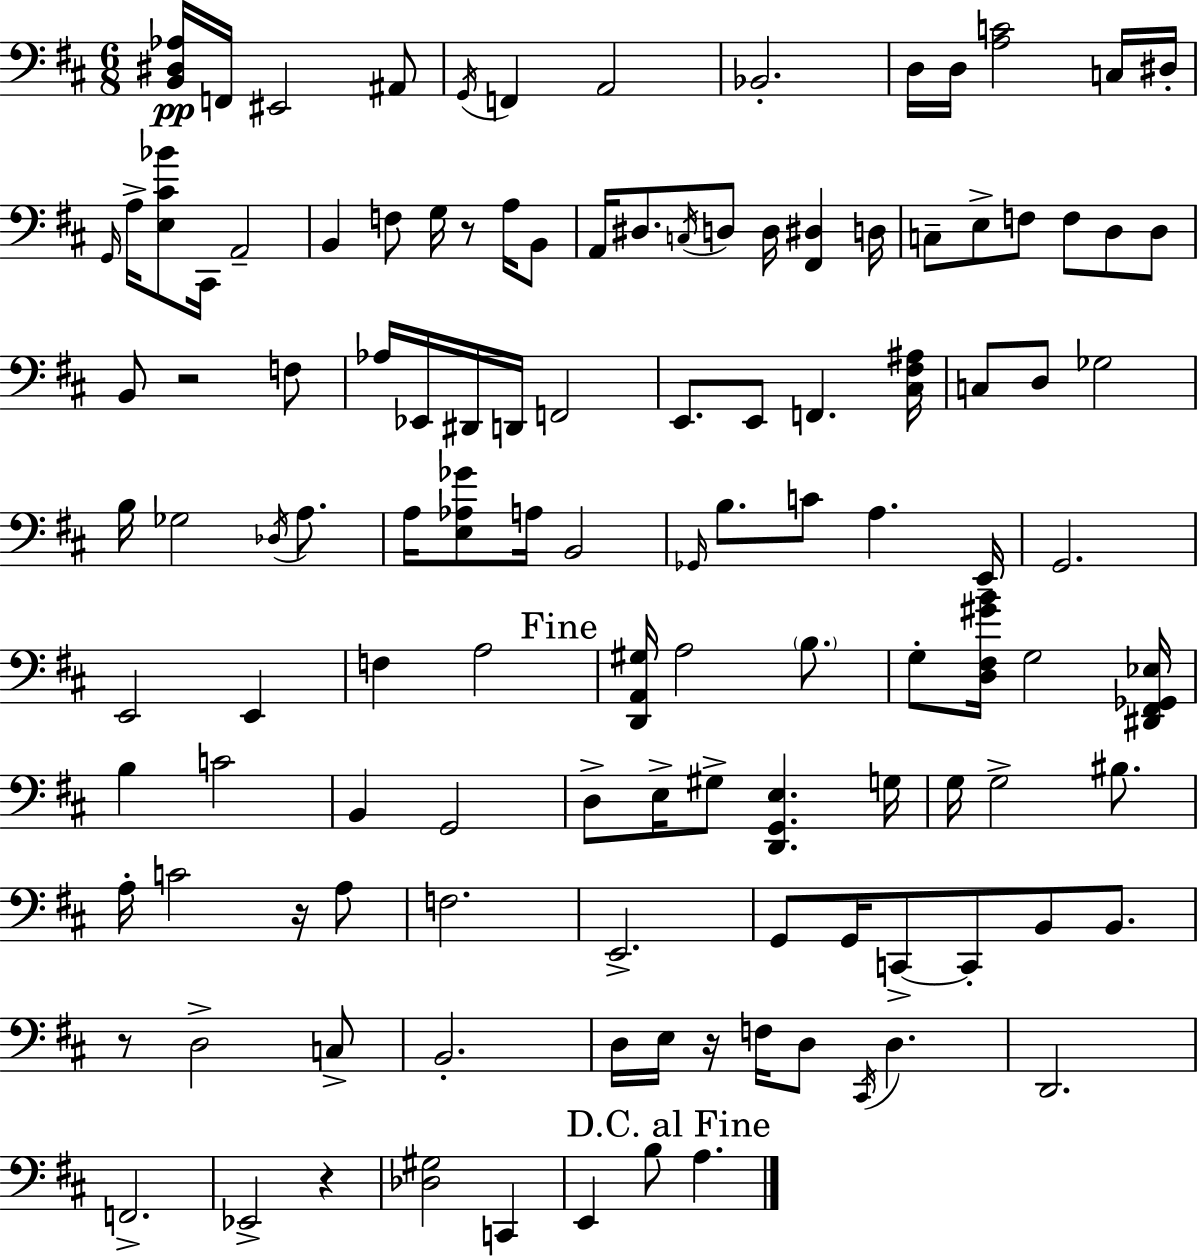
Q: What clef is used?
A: bass